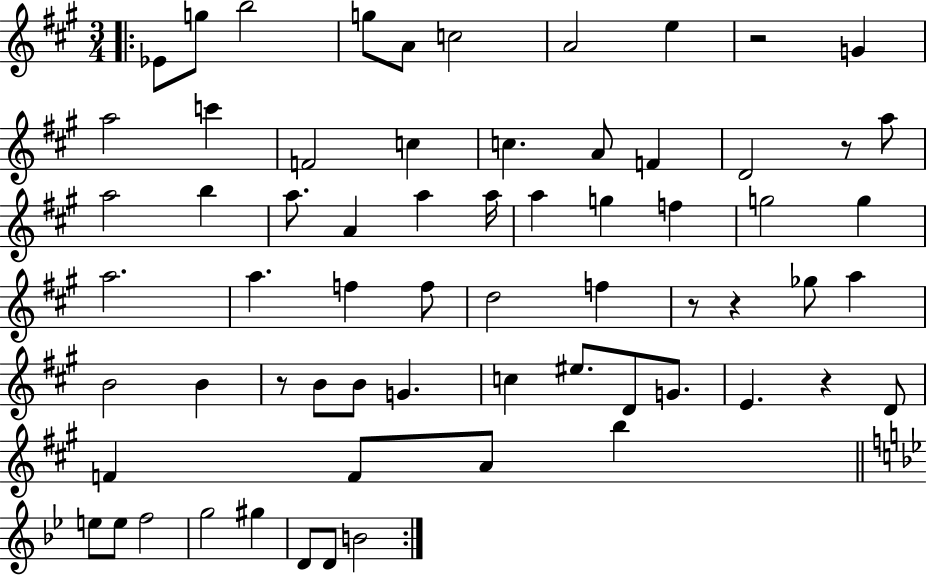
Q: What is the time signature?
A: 3/4